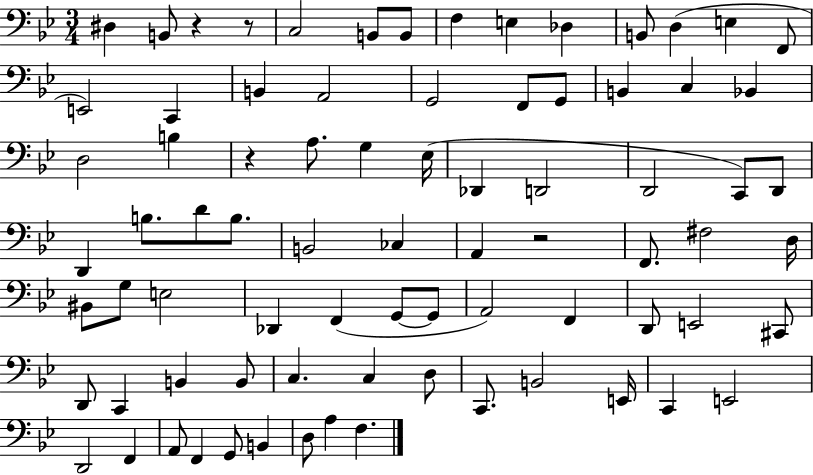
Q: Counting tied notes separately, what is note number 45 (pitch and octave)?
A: E3